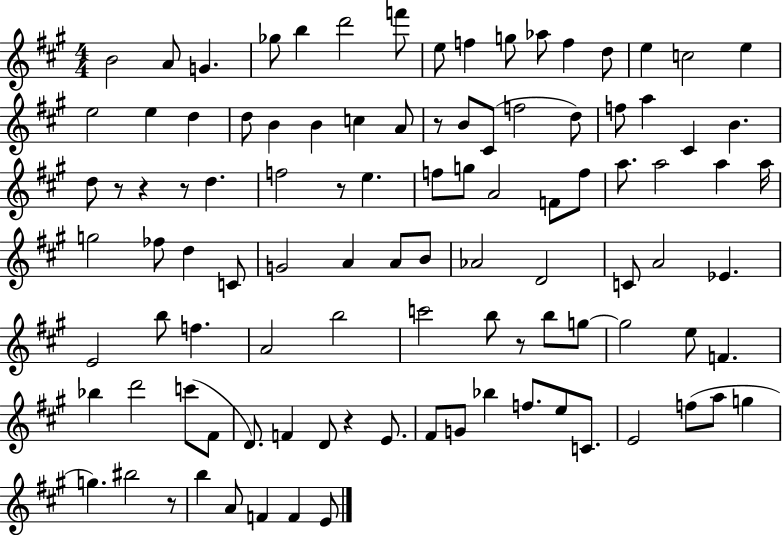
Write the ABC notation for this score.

X:1
T:
M:4/4
L:1/8
K:A
B4 A =G3 | _g b2 d'4 =f' | e =f2 =g _a =f2 d | e2 =c4 e2 |
e4 e2 d2 | d B2 B2 =c2 A | z B (C =f4 d) | =f a2 C2 B3 |
d z z2 z d3 | =f4 z e3 | =f =g A4 =F =f | a3/2 a4 a2 a/2 |
=g4 _f d2 =C | =G4 A2 A B | _A4 D4 | =C A4 _E3 |
E4 b =f3 | A4 b4 | =c'4 b z b =g- | =g4 e =F3 |
_b2 d'4 (=c' F | D3/2) =F2 D z2 E3/2 | F =G _b2 =f3/2 e =C3/2 | E4 (=f a =g2 |
=g3) ^b4 z | b2 A =F2 =F2 E |]